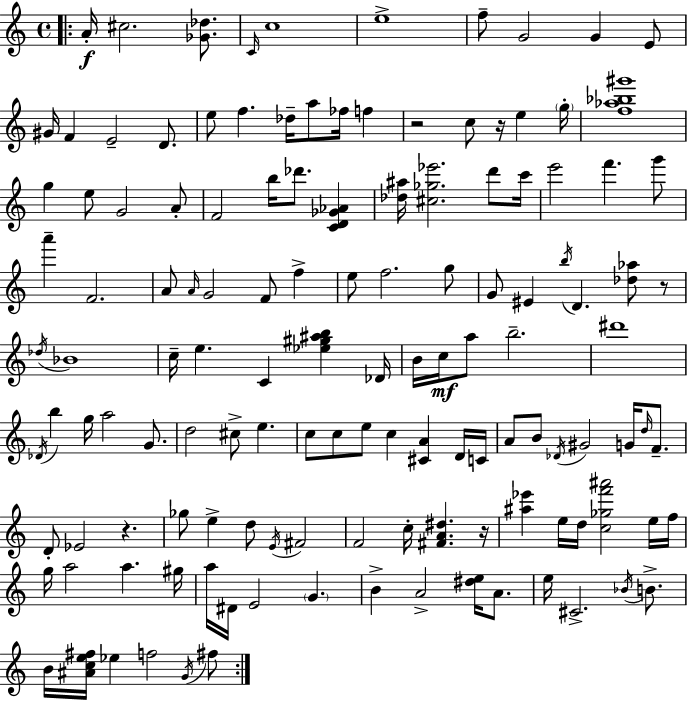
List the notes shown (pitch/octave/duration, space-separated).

A4/s C#5/h. [Gb4,Db5]/e. {C4/s} C5/w E5/w F5/e G4/h G4/q E4/e G#4/s F4/q E4/h D4/e. E5/e F5/q. Db5/s A5/e Fb5/s F5/q R/h C5/e R/s E5/q G5/s [F5,Ab5,Bb5,G#6]/w G5/q E5/e G4/h A4/e F4/h B5/s Db6/e. [C4,D4,Gb4,Ab4]/q [Db5,A#5]/s [C#5,Gb5,Eb6]/h. D6/e C6/s E6/h F6/q. G6/e A6/q F4/h. A4/e {A4/s} G4/h F4/e F5/q E5/e F5/h. G5/e G4/e E#4/q {B5/s} D4/q. [Db5,Ab5]/e R/e {Db5/s} Bb4/w C5/s E5/q. C4/q [Eb5,G#5,A#5,B5]/q Db4/s B4/s C5/s A5/e B5/h. D#6/w {Db4/s} B5/q G5/s A5/h G4/e. D5/h C#5/e E5/q. C5/e C5/e E5/e C5/q [C#4,A4]/q D4/s C4/s A4/e B4/e {Db4/s} G#4/h G4/s {D5/s} F4/e. D4/e Eb4/h R/q. Gb5/e E5/q D5/e {E4/s} F#4/h F4/h C5/s [F#4,A4,D#5]/q. R/s [A#5,Eb6]/q E5/s D5/s [C5,Gb5,F6,A#6]/h E5/s F5/s G5/s A5/h A5/q. G#5/s A5/s D#4/s E4/h G4/q. B4/q A4/h [D#5,E5]/s A4/e. E5/s C#4/h. {Bb4/s} B4/e. B4/s [A#4,C5,E5,F#5]/s Eb5/q F5/h {G4/s} F#5/e